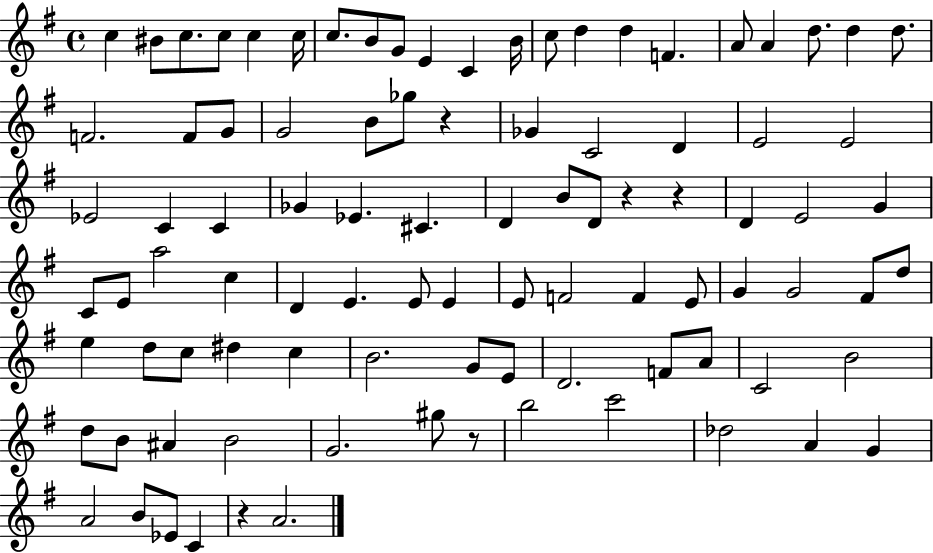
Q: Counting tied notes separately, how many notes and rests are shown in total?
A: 94